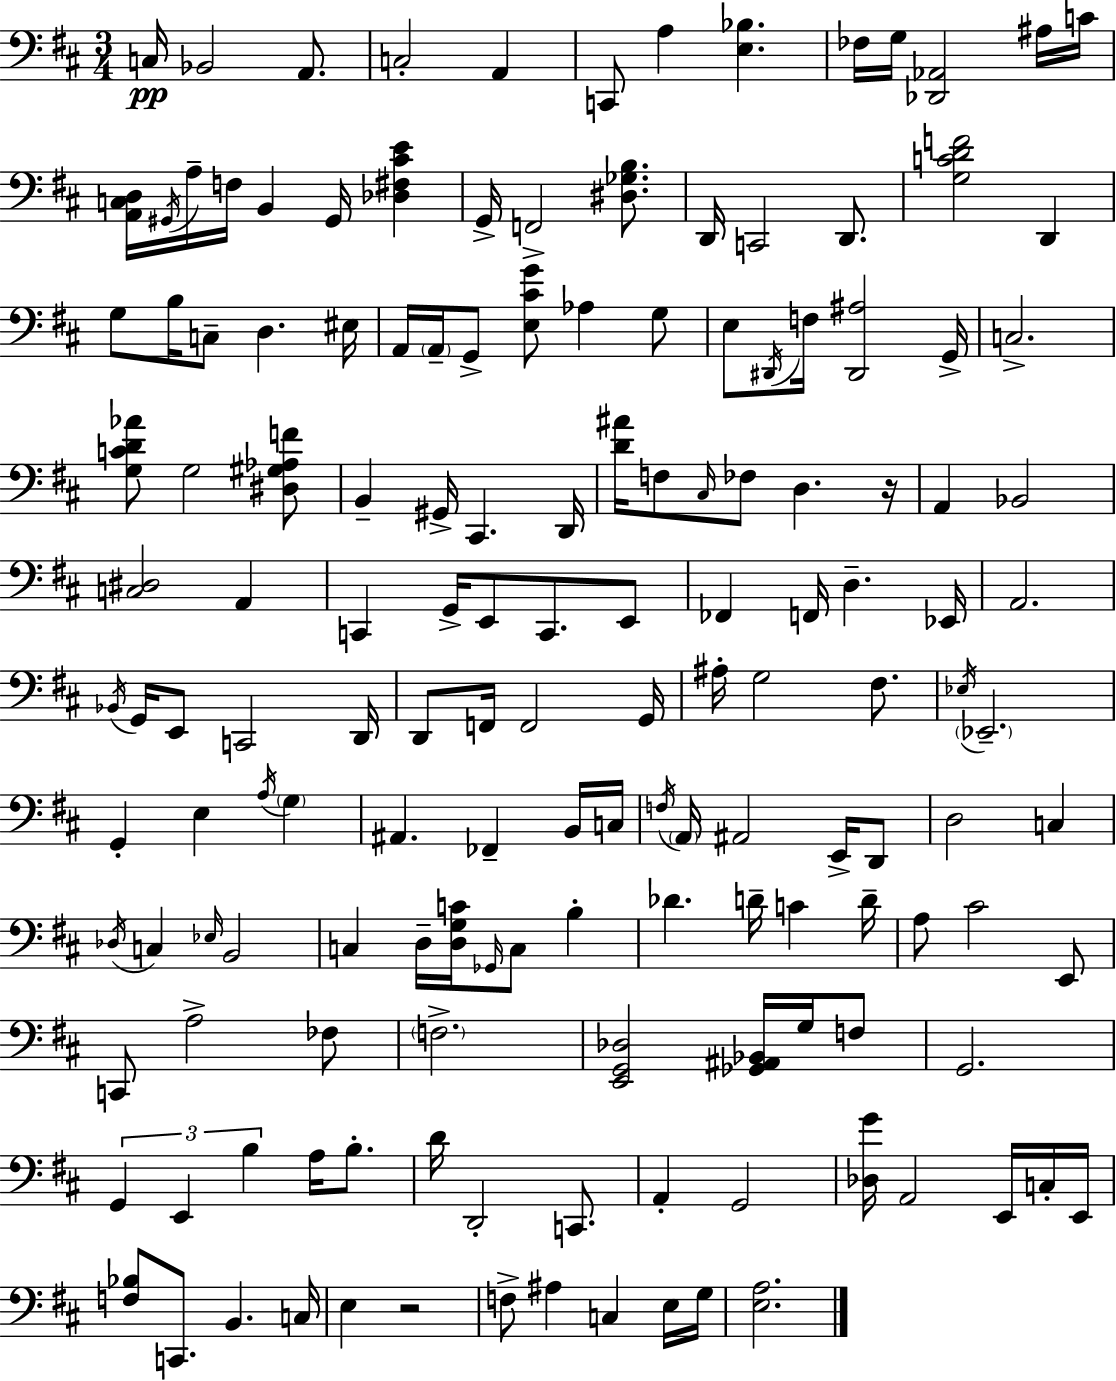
X:1
T:
M:3/4
L:1/8
K:D clef=bass
!pp!=C,/2 _B,,4 A,,3/2 | .=C,4 A,,2 | =C,, A,2 [E,_B,]3 | _F,/2 G,/2 [_D,,_A,,]4 ^A,/2 =C/2 |
[A,,=C,D,]/2 {/^G,,/2} !tenuto!A,/2 =F,/2 B,,2 ^G,,/2 [_D,^F,^CE]2 | !accent!G,,/2 !accent!=F,,4 [^D,_G,B,]3/2 | D,,/2 =C,,4 D,,3/2 | [G,=CD=F]4 D,,2 |
G, B,/2 !tenuto!=C, D,3 ^E,/2 | A,,/2 !tenuto!A,,/2 !accent!G,, [E,CG] _A,2 G, | E, {/^D,,/2} =F,/2 [^D,,^A,]4 !accent!G,,/2 | !accent!=C,6 |
[G,=CD_A] G,4 [^D,^G,_A,=F] | !tenuto!B,,2 !accent!^G,,/2 C,,3 D,,/2 | [D^A]/2 =F, {C,/2} _F, D,3 z/2 | A,,2 _B,,4 |
[=C,^D,]4 A,,2 | =C,,2 !accent!G,,/2 E,, =C,,3/2 E,, | _F,,2 =F,,/2 !tenuto!D,3 _E,,/2 | A,,6 |
{/_B,,/2} G,,/2 E,, =C,,4 D,,/2 | D,, =F,,/2 =F,,4 G,,/2 | .^A,/2 G,4 F,3/2 | {/_E,/2} !tenuto!_E,,6 |
.G,,2 E,2 {/A,/2} G,2 | ^A,,3 !tenuto!_F,,2 B,,/2 =C,/2 | {/=F,/2} A,,/2 ^A,,4 !accent!E,,/2 D,, | D,4 =C,2 |
{/_D,/2} =C,2 {_E,/2} B,,4 | =C,2 !tenuto!D,/2 [D,G,=C]/2 {_G,,/2} =C, .B,2 | _D3 !tenuto!=D/2 =C2 !tenuto!=D/2 | A, C4 E,, |
=C,, !accent!A,4 _F, | !accent!=F,6 | [E,,G,,_D,]4 [_G,,^A,,_B,,]/2 =G,/2 =F, | G,,6 |
(3G,,2 E,,2 B,2 A,/2 .B,3/2 | D/2 .D,,4 =C,,3/2 | .A,,2 G,,4 | [_D,G]/2 A,,4 E,,/2 .=C,/2 E,,/2 |
[=F,_B,] =C,,3/2 =B,,3 =C,/2 | E,2 z4 | !accent!=F, ^A,2 =C,2 E,/2 G,/2 | [E,A,]6 |]